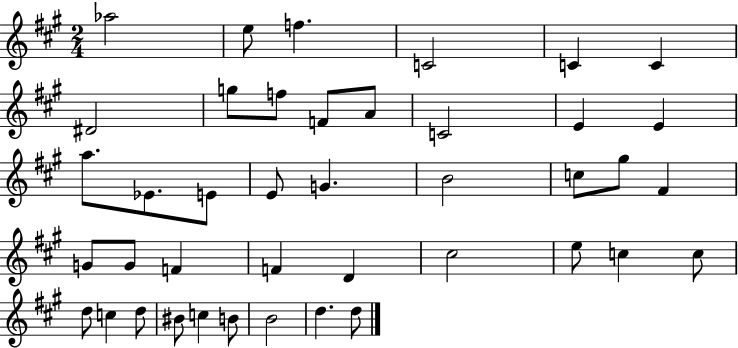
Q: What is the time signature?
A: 2/4